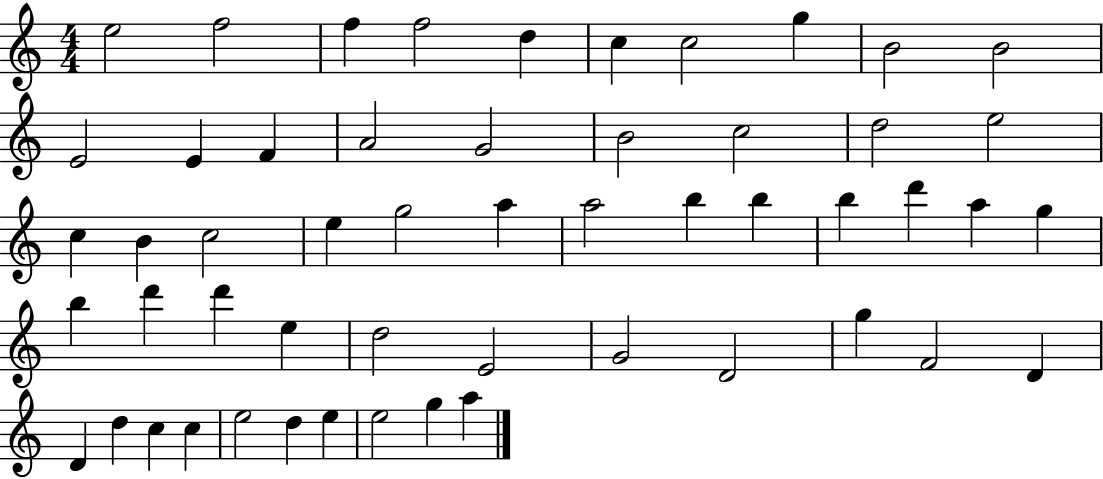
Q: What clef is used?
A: treble